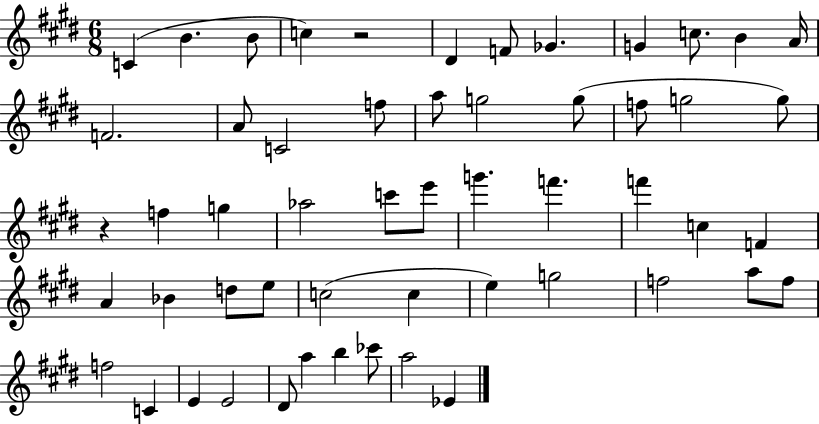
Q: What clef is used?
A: treble